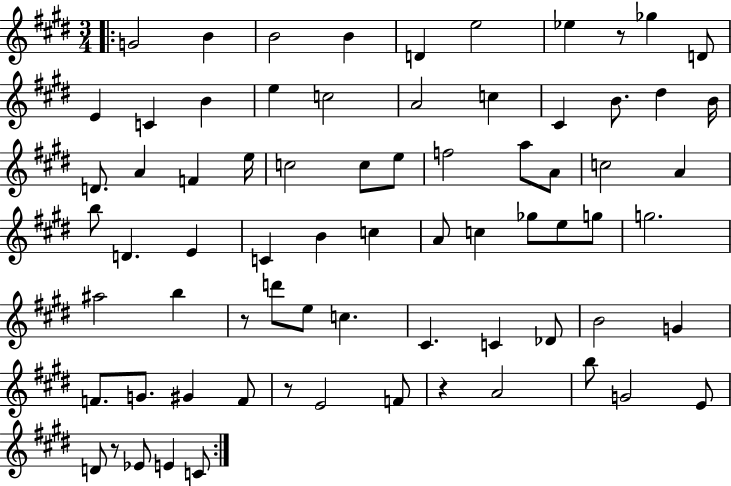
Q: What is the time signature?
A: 3/4